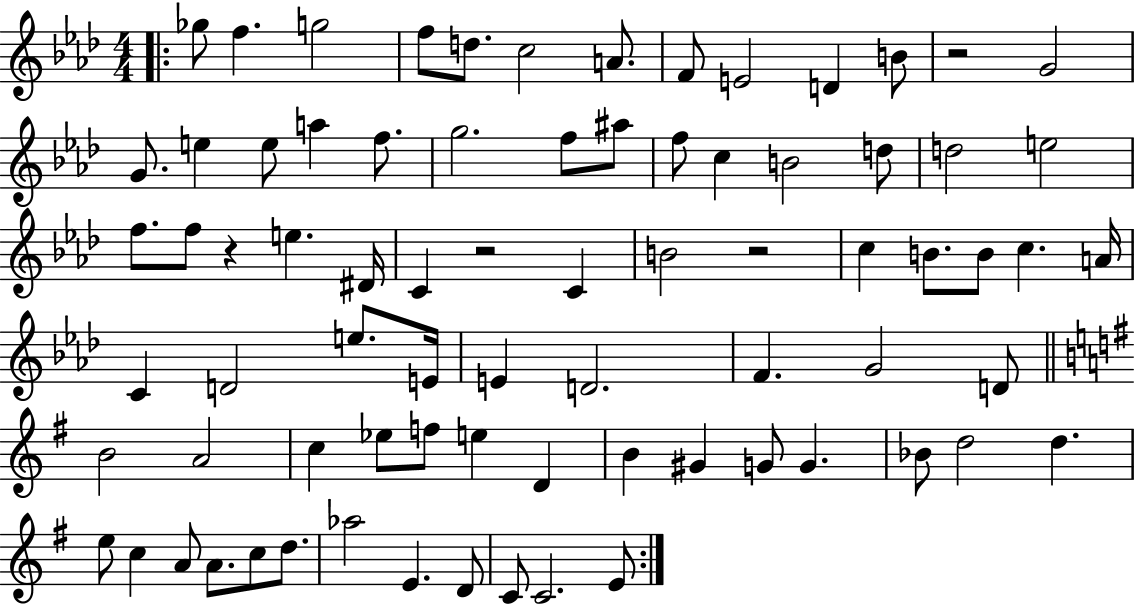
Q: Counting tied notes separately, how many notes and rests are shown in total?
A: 77